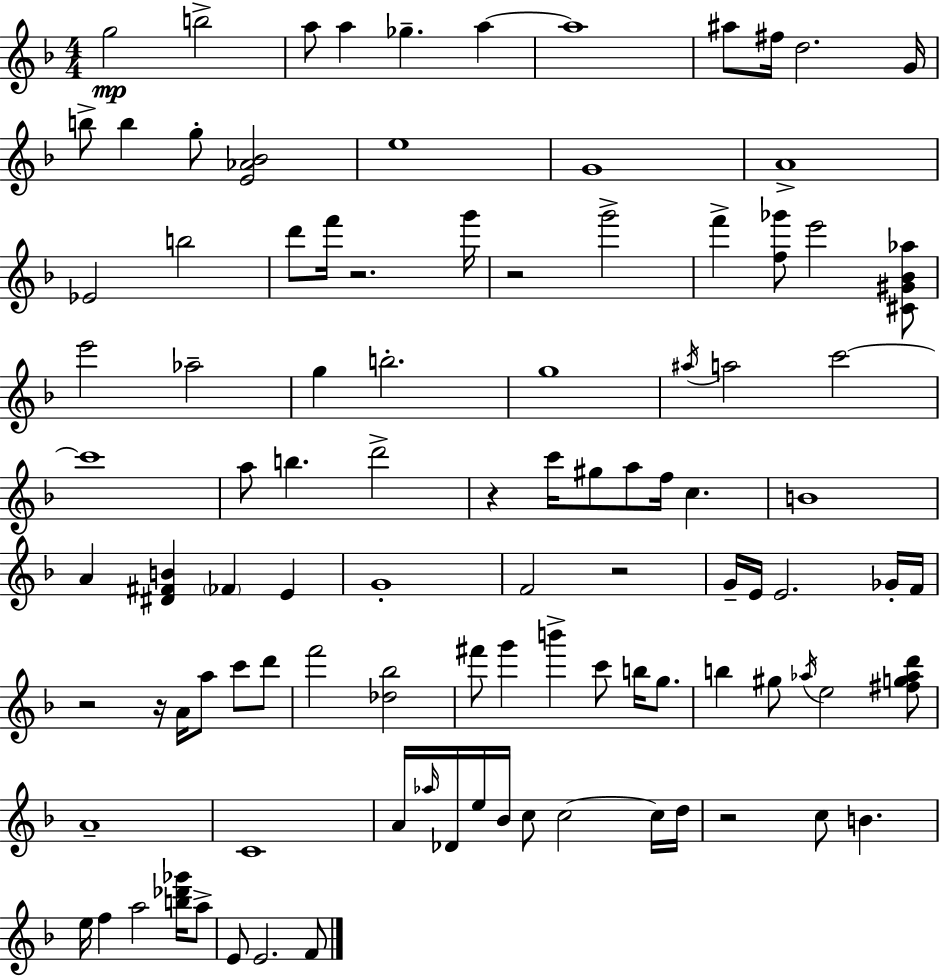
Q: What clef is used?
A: treble